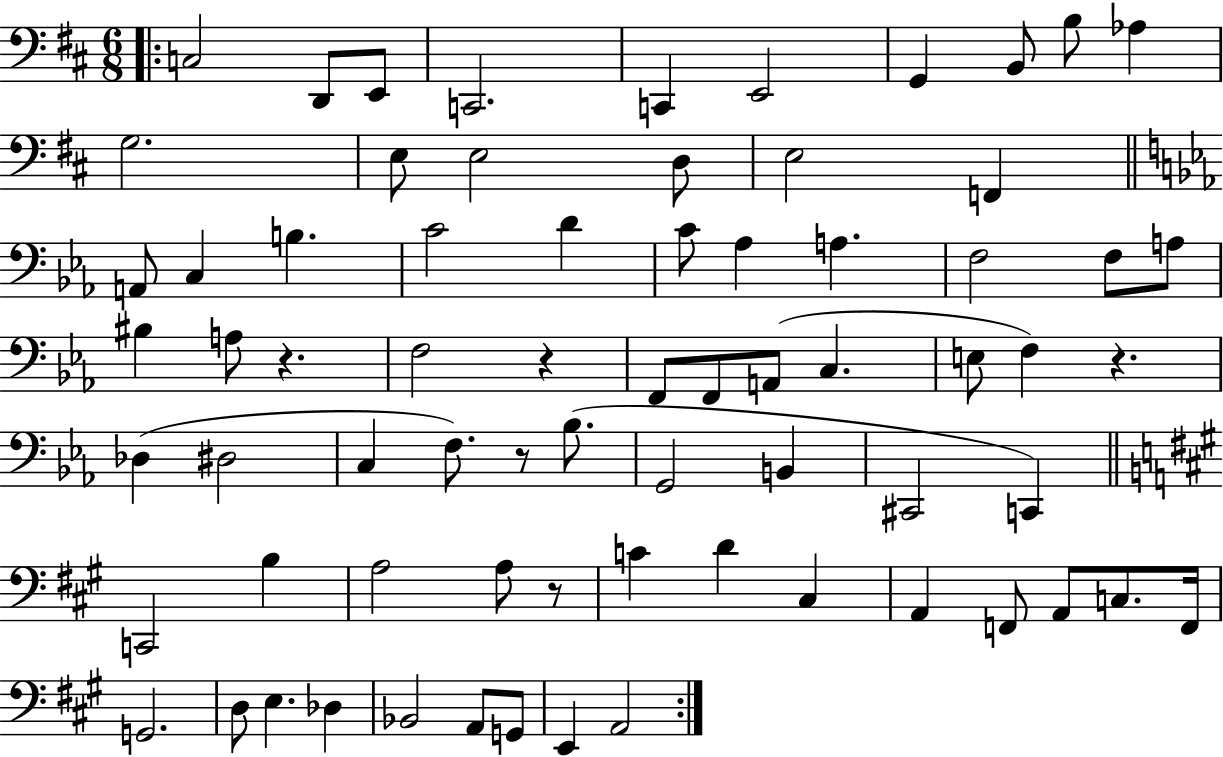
C3/h D2/e E2/e C2/h. C2/q E2/h G2/q B2/e B3/e Ab3/q G3/h. E3/e E3/h D3/e E3/h F2/q A2/e C3/q B3/q. C4/h D4/q C4/e Ab3/q A3/q. F3/h F3/e A3/e B#3/q A3/e R/q. F3/h R/q F2/e F2/e A2/e C3/q. E3/e F3/q R/q. Db3/q D#3/h C3/q F3/e. R/e Bb3/e. G2/h B2/q C#2/h C2/q C2/h B3/q A3/h A3/e R/e C4/q D4/q C#3/q A2/q F2/e A2/e C3/e. F2/s G2/h. D3/e E3/q. Db3/q Bb2/h A2/e G2/e E2/q A2/h